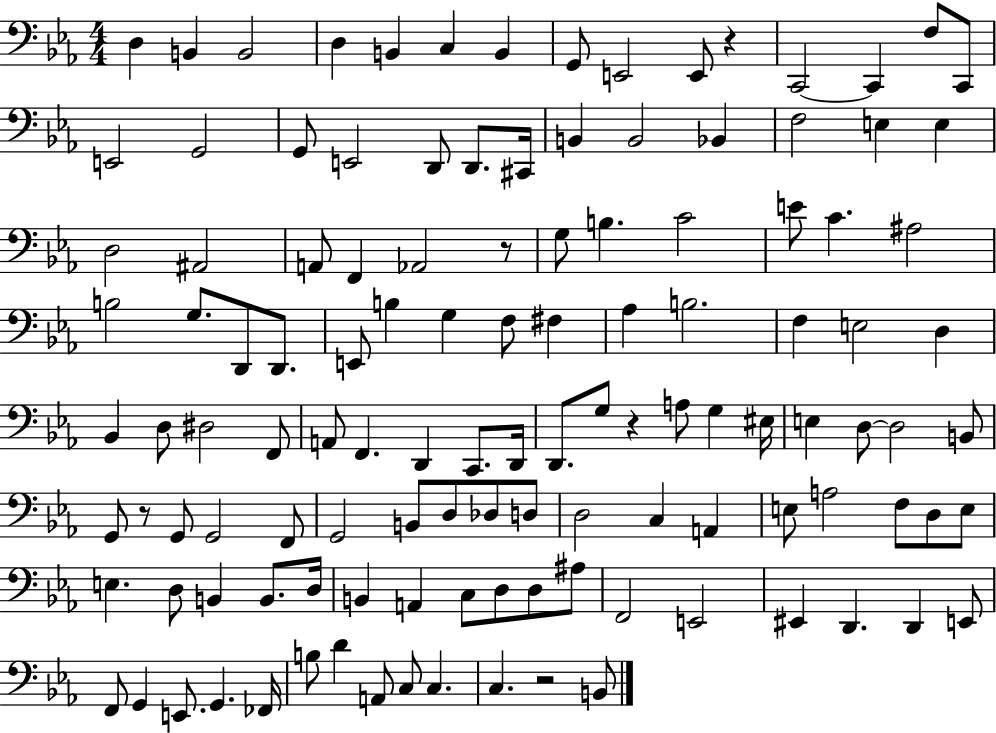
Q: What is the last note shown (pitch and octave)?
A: B2